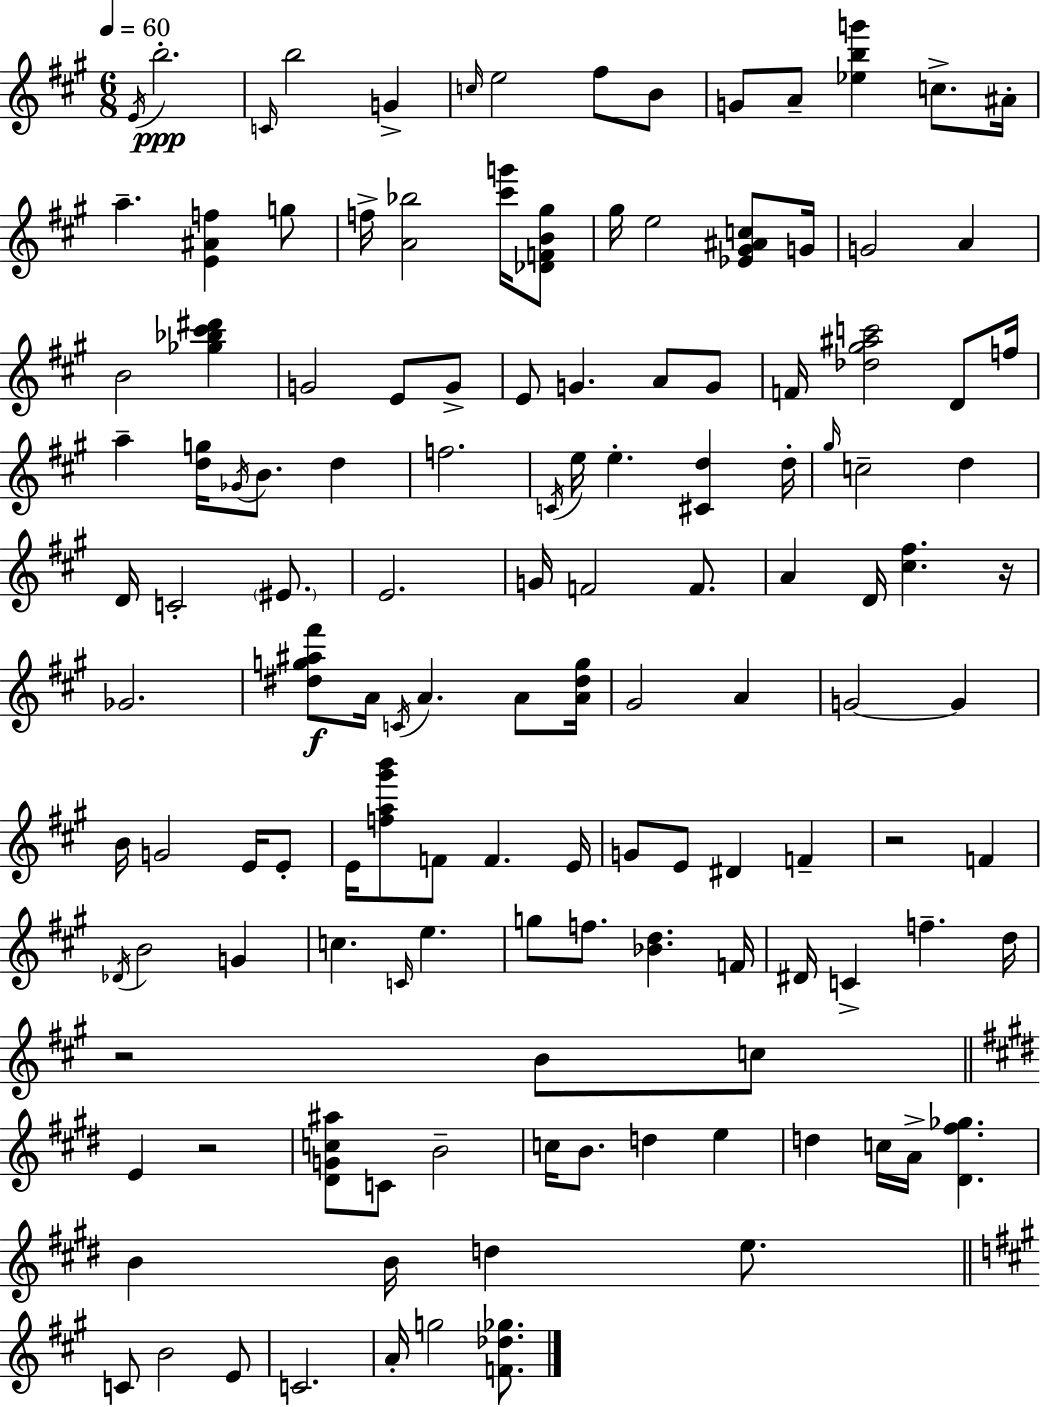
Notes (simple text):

{E4/s} B5/h. {C4/s} B5/h G4/q {C5/s} E5/h F#5/e B4/e G4/e A4/e [Eb5,B5,G6]/q C5/e. A#4/s A5/q. [E4,A#4,F5]/q G5/e F5/s [A4,Bb5]/h [C#6,G6]/s [Db4,F4,B4,G#5]/e G#5/s E5/h [Eb4,G#4,A#4,C5]/e G4/s G4/h A4/q B4/h [Gb5,Bb5,C#6,D#6]/q G4/h E4/e G4/e E4/e G4/q. A4/e G4/e F4/s [Db5,G#5,A#5,C6]/h D4/e F5/s A5/q [D5,G5]/s {Gb4/s} B4/e. D5/q F5/h. {C4/s} E5/s E5/q. [C#4,D5]/q D5/s {G#5/s} C5/h D5/q D4/s C4/h E#4/e. E4/h. G4/s F4/h F4/e. A4/q D4/s [C#5,F#5]/q. R/s Gb4/h. [D#5,G5,A#5,F#6]/e A4/s {C4/s} A4/q. A4/e [A4,D#5,G5]/s G#4/h A4/q G4/h G4/q B4/s G4/h E4/s E4/e E4/s [F5,A5,G#6,B6]/e F4/e F4/q. E4/s G4/e E4/e D#4/q F4/q R/h F4/q {Db4/s} B4/h G4/q C5/q. {C4/s} E5/q. G5/e F5/e. [Bb4,D5]/q. F4/s D#4/s C4/q F5/q. D5/s R/h B4/e C5/e E4/q R/h [D#4,G4,C5,A#5]/e C4/e B4/h C5/s B4/e. D5/q E5/q D5/q C5/s A4/s [D#4,F#5,Gb5]/q. B4/q B4/s D5/q E5/e. C4/e B4/h E4/e C4/h. A4/s G5/h [F4,Db5,Gb5]/e.